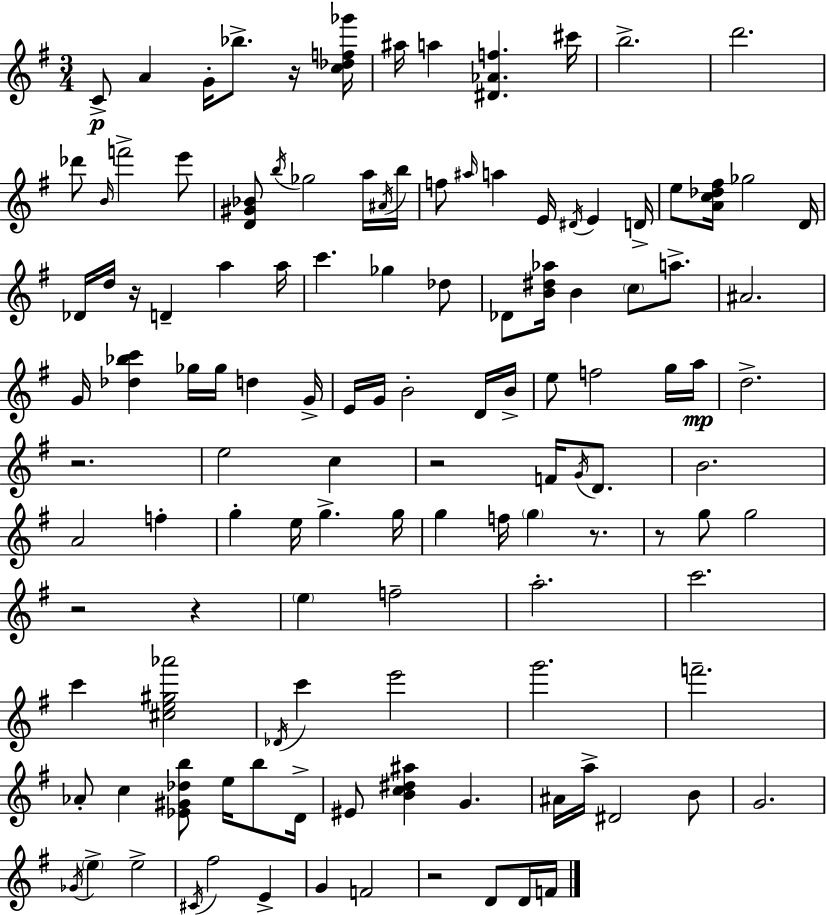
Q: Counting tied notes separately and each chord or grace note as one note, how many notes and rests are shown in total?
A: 124